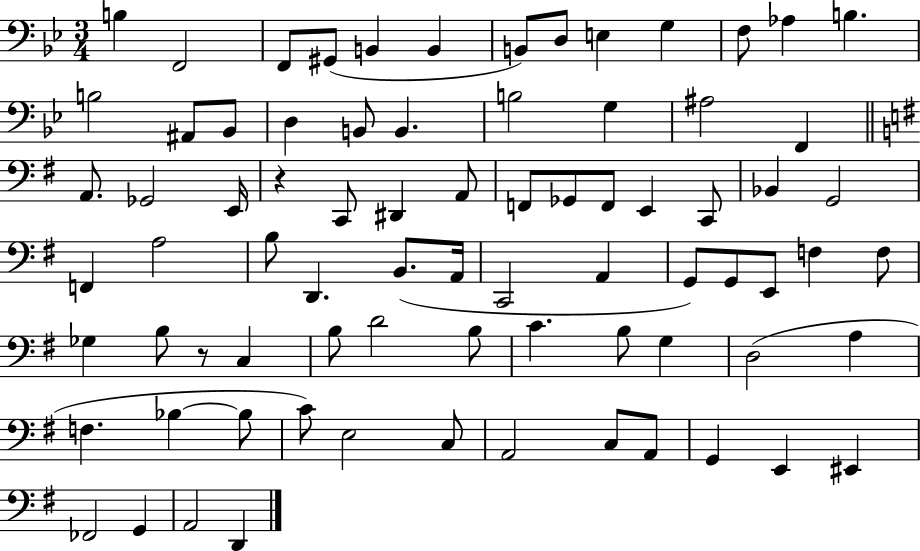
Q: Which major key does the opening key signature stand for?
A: Bb major